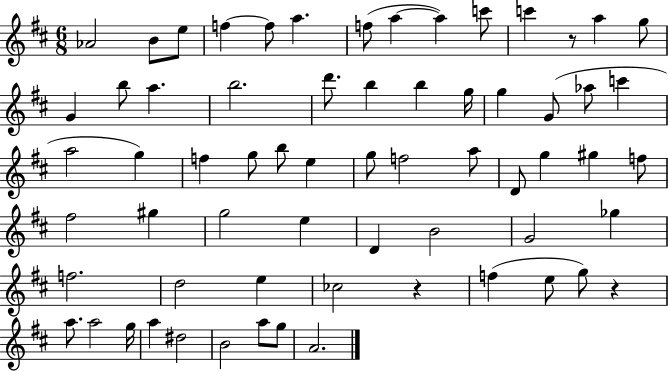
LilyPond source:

{
  \clef treble
  \numericTimeSignature
  \time 6/8
  \key d \major
  aes'2 b'8 e''8 | f''4~ f''8 a''4. | f''8( a''4~ a''4) c'''8 | c'''4 r8 a''4 g''8 | \break g'4 b''8 a''4. | b''2. | d'''8. b''4 b''4 g''16 | g''4 g'8( aes''8 c'''4 | \break a''2 g''4) | f''4 g''8 b''8 e''4 | g''8 f''2 a''8 | d'8 g''4 gis''4 f''8 | \break fis''2 gis''4 | g''2 e''4 | d'4 b'2 | g'2 ges''4 | \break f''2. | d''2 e''4 | ces''2 r4 | f''4( e''8 g''8) r4 | \break a''8. a''2 g''16 | a''4 dis''2 | b'2 a''8 g''8 | a'2. | \break \bar "|."
}